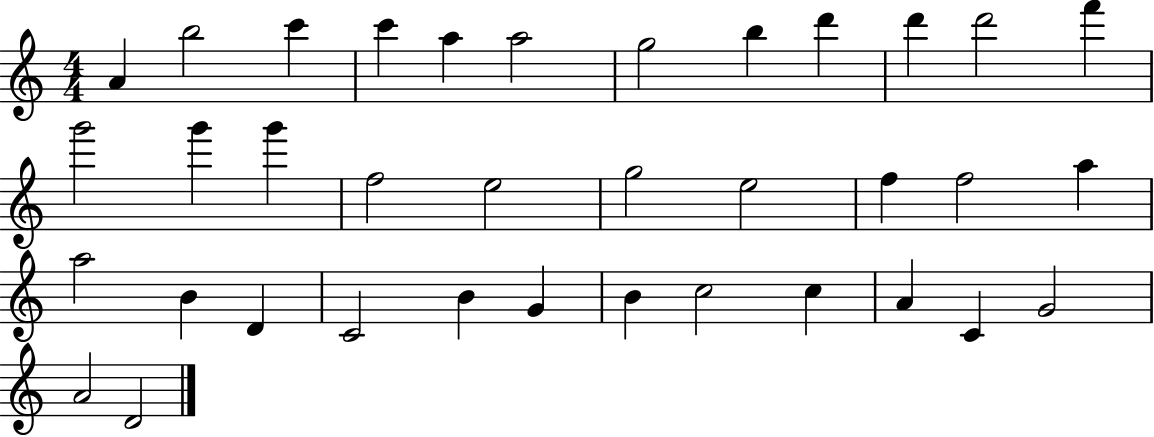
{
  \clef treble
  \numericTimeSignature
  \time 4/4
  \key c \major
  a'4 b''2 c'''4 | c'''4 a''4 a''2 | g''2 b''4 d'''4 | d'''4 d'''2 f'''4 | \break g'''2 g'''4 g'''4 | f''2 e''2 | g''2 e''2 | f''4 f''2 a''4 | \break a''2 b'4 d'4 | c'2 b'4 g'4 | b'4 c''2 c''4 | a'4 c'4 g'2 | \break a'2 d'2 | \bar "|."
}